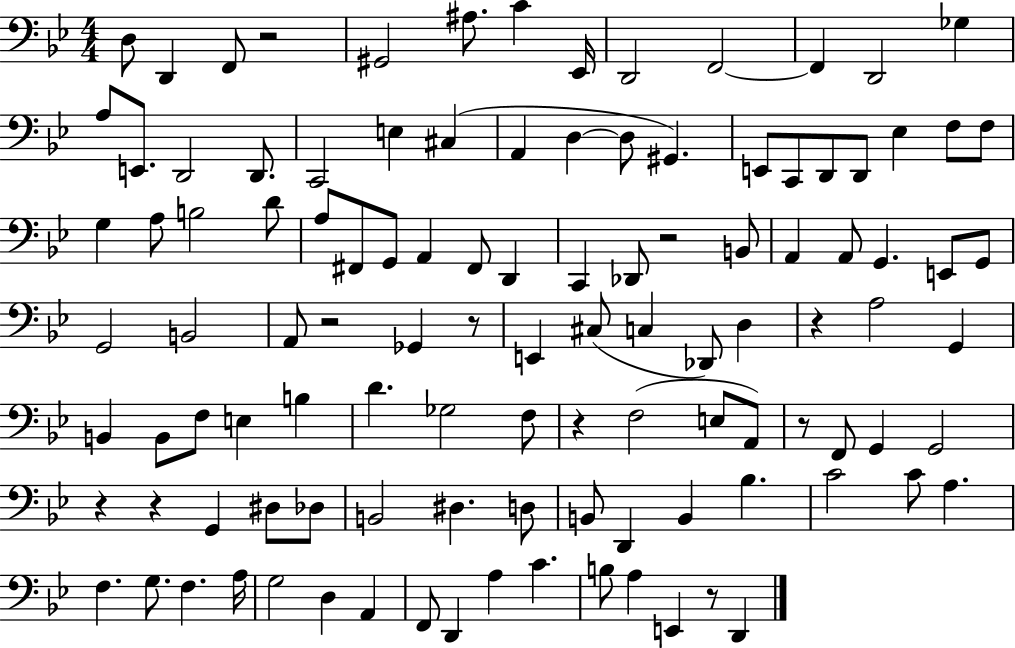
{
  \clef bass
  \numericTimeSignature
  \time 4/4
  \key bes \major
  d8 d,4 f,8 r2 | gis,2 ais8. c'4 ees,16 | d,2 f,2~ | f,4 d,2 ges4 | \break a8 e,8. d,2 d,8. | c,2 e4 cis4( | a,4 d4~ d8 gis,4.) | e,8 c,8 d,8 d,8 ees4 f8 f8 | \break g4 a8 b2 d'8 | a8 fis,8 g,8 a,4 fis,8 d,4 | c,4 des,8 r2 b,8 | a,4 a,8 g,4. e,8 g,8 | \break g,2 b,2 | a,8 r2 ges,4 r8 | e,4 cis8( c4 des,8) d4 | r4 a2 g,4 | \break b,4 b,8 f8 e4 b4 | d'4. ges2 f8 | r4 f2( e8 a,8) | r8 f,8 g,4 g,2 | \break r4 r4 g,4 dis8 des8 | b,2 dis4. d8 | b,8 d,4 b,4 bes4. | c'2 c'8 a4. | \break f4. g8. f4. a16 | g2 d4 a,4 | f,8 d,4 a4 c'4. | b8 a4 e,4 r8 d,4 | \break \bar "|."
}